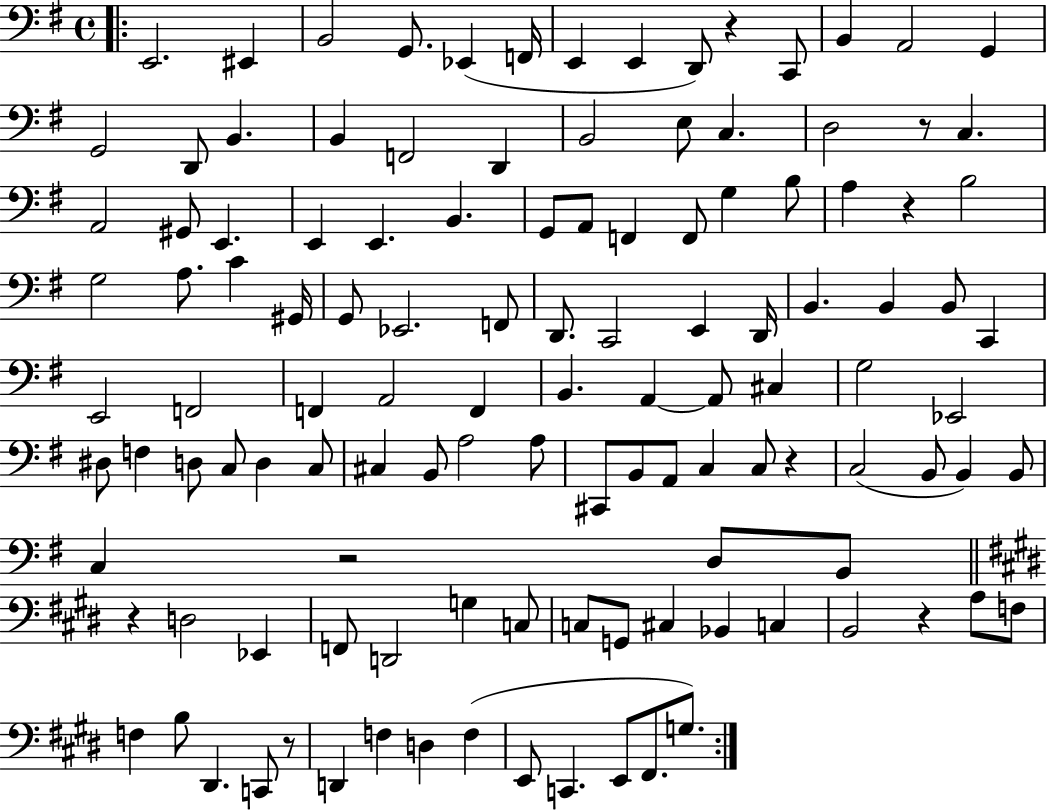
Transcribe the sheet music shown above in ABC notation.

X:1
T:
M:C
L:1/8
K:G clef=bass
|: E,,6 ^E,,2 | B,,4 G,,3/2 (_E,,2 =F,,/2 | E,,2 E,,2 D,,) z2 C,, | B,,2 A,,4 G,,2 |
G,,4 D,, B,,3 | B,,2 =F,,4 D,,2 | B,,4 E, C,3 | D,4 z C,3 |
A,,4 ^G,, E,,3 | E,,2 E,,3 B,,3 | G,, A,, =F,,2 =F,, G,2 B, | A,2 z2 B,4 |
G,4 A,3/2 C2 ^G,,/2 | G,, _E,,6 =F,, | D,,3/2 C,,4 E,,2 D,,/2 | B,,3 B,,2 B,, C,,2 |
E,,4 =F,,4 | =F,,2 A,,4 =F,,2 | B,,3 A,,2- A,, ^C,2 | G,4 _E,,4 |
^D, =F,2 =D, C, =D,2 C, | ^C,2 B,, A,4 A, | ^C,, B,, A,, =C,2 =C, z2 | (C,4 B,, B,,2) B,, |
C,2 z4 D, B,, ||
K:E clef=bass
z2 =D,4 _E,,2 | =F,, =D,,4 =G,2 =C, | =C, =G,, ^C,2 _B,,2 =C,2 | B,,4 z2 A, =F, |
=F,2 B, D,,3 =C,, z | =D,,2 =F,2 =D,2 (=F,2 | E,, =C,,3 E,, F,,3/2 =G,3/2) :|